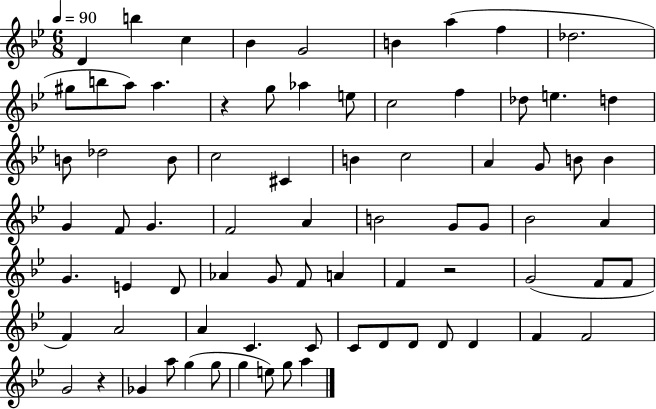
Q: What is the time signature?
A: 6/8